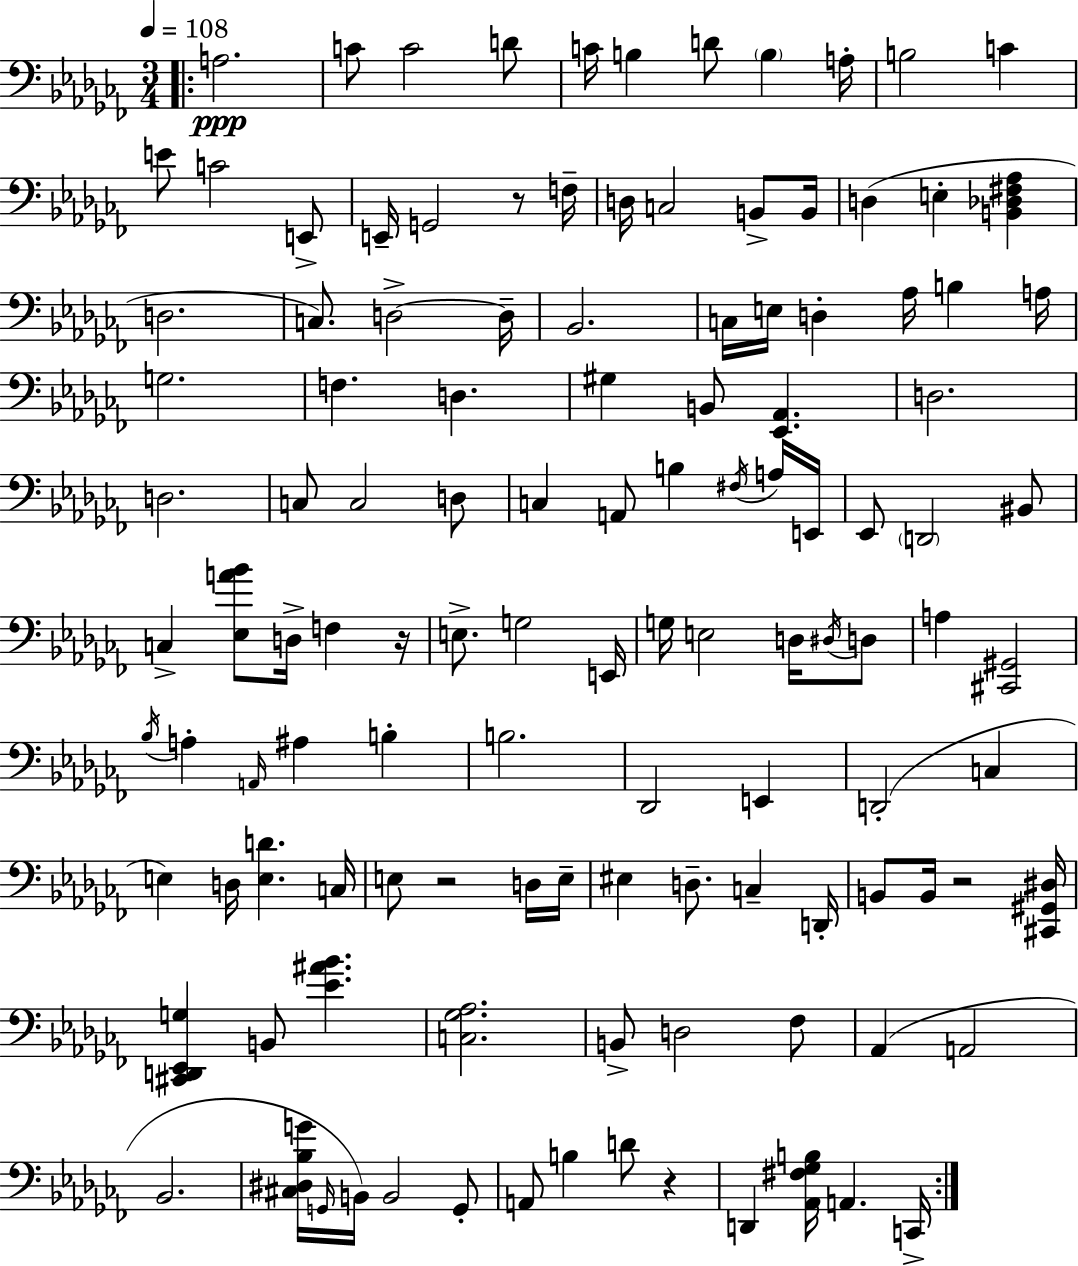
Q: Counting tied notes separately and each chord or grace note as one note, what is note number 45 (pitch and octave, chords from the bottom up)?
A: C3